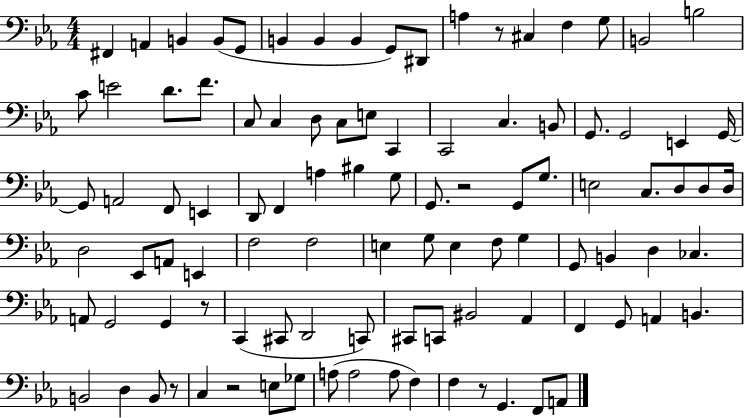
F#2/q A2/q B2/q B2/e G2/e B2/q B2/q B2/q G2/e D#2/e A3/q R/e C#3/q F3/q G3/e B2/h B3/h C4/e E4/h D4/e. F4/e. C3/e C3/q D3/e C3/e E3/e C2/q C2/h C3/q. B2/e G2/e. G2/h E2/q G2/s G2/e A2/h F2/e E2/q D2/e F2/q A3/q B#3/q G3/e G2/e. R/h G2/e G3/e. E3/h C3/e. D3/e D3/e D3/s D3/h Eb2/e A2/e E2/q F3/h F3/h E3/q G3/e E3/q F3/e G3/q G2/e B2/q D3/q Cb3/q. A2/e G2/h G2/q R/e C2/q C#2/e D2/h C2/e C#2/e C2/e B#2/h Ab2/q F2/q G2/e A2/q B2/q. B2/h D3/q B2/e R/e C3/q R/h E3/e Gb3/e A3/e A3/h A3/e F3/q F3/q R/e G2/q. F2/e A2/e